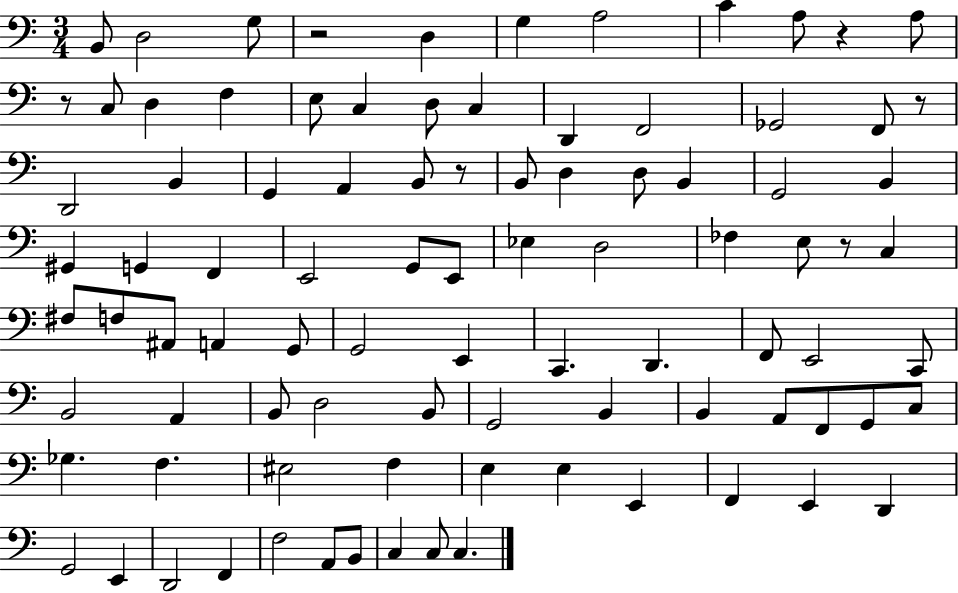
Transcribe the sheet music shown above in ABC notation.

X:1
T:
M:3/4
L:1/8
K:C clef=bass
B,, D,4 G, | z4 D,2 | G,2 A,4 | C2 A, z2 A, |
z C, D,2 F,2 | E, C,2 D, C,2 | D,,2 F,,4 | _G,,4 F,, z |
D,,4 B,,2 | G,,2 A,,2 B,, z | B,, D,2 D, B,,2 | G,,4 B,,2 |
^G,,2 =G,,2 F,,2 | E,,4 G,, E,, | _E,2 D,4 | _F,2 E, z C,2 |
^F, =F, ^A,, =A,,2 G,, | G,,4 E,,2 | C,,3 D,,3 | F,, E,,4 C,, |
B,,4 A,,2 | B,, D,4 B,, | G,,4 B,,2 | B,,2 A,, F,, G,, C, |
_G,3 F,3 | ^E,4 F,2 | E,2 E,2 E,,2 | F,,2 E,,2 D,,2 |
G,,4 E,,2 | D,,4 F,,2 | F,4 A,, B,, | C,2 C, C,3 |]